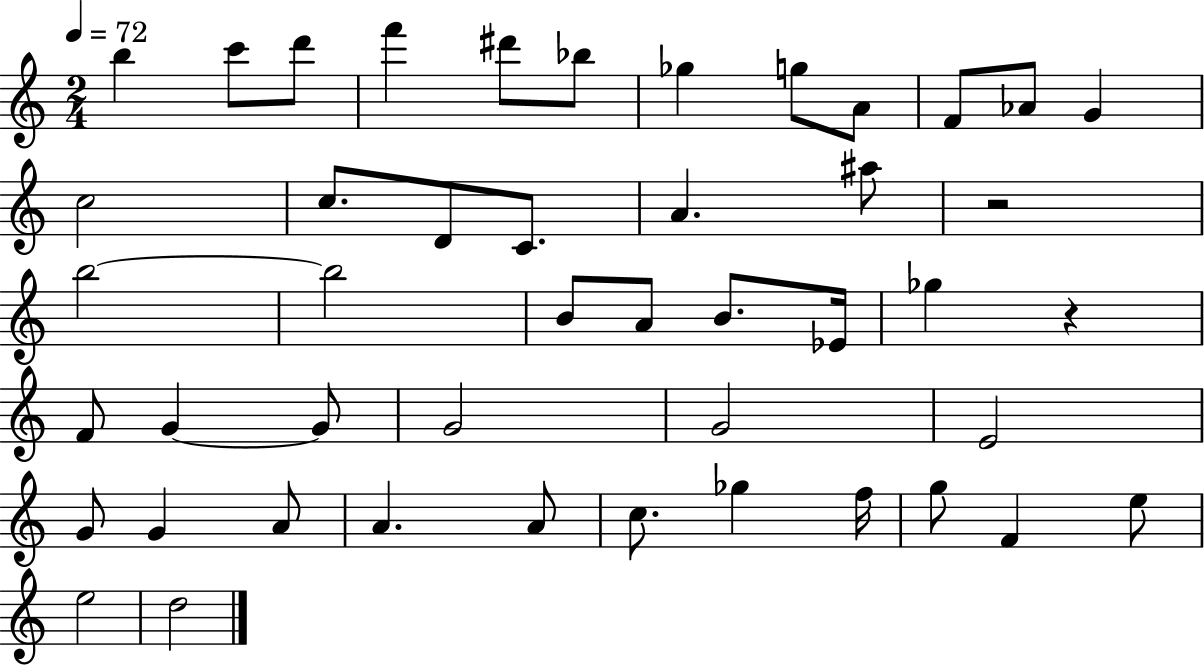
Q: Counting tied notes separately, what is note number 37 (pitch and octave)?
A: C5